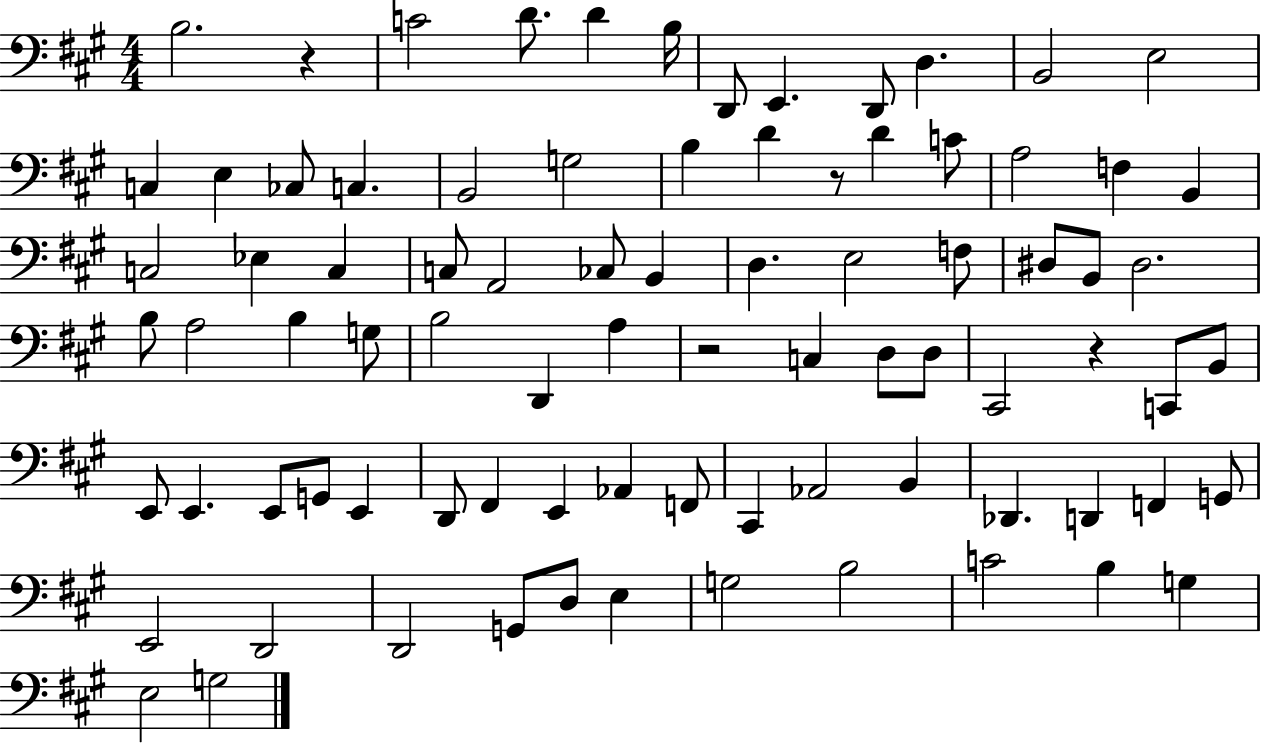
{
  \clef bass
  \numericTimeSignature
  \time 4/4
  \key a \major
  b2. r4 | c'2 d'8. d'4 b16 | d,8 e,4. d,8 d4. | b,2 e2 | \break c4 e4 ces8 c4. | b,2 g2 | b4 d'4 r8 d'4 c'8 | a2 f4 b,4 | \break c2 ees4 c4 | c8 a,2 ces8 b,4 | d4. e2 f8 | dis8 b,8 dis2. | \break b8 a2 b4 g8 | b2 d,4 a4 | r2 c4 d8 d8 | cis,2 r4 c,8 b,8 | \break e,8 e,4. e,8 g,8 e,4 | d,8 fis,4 e,4 aes,4 f,8 | cis,4 aes,2 b,4 | des,4. d,4 f,4 g,8 | \break e,2 d,2 | d,2 g,8 d8 e4 | g2 b2 | c'2 b4 g4 | \break e2 g2 | \bar "|."
}